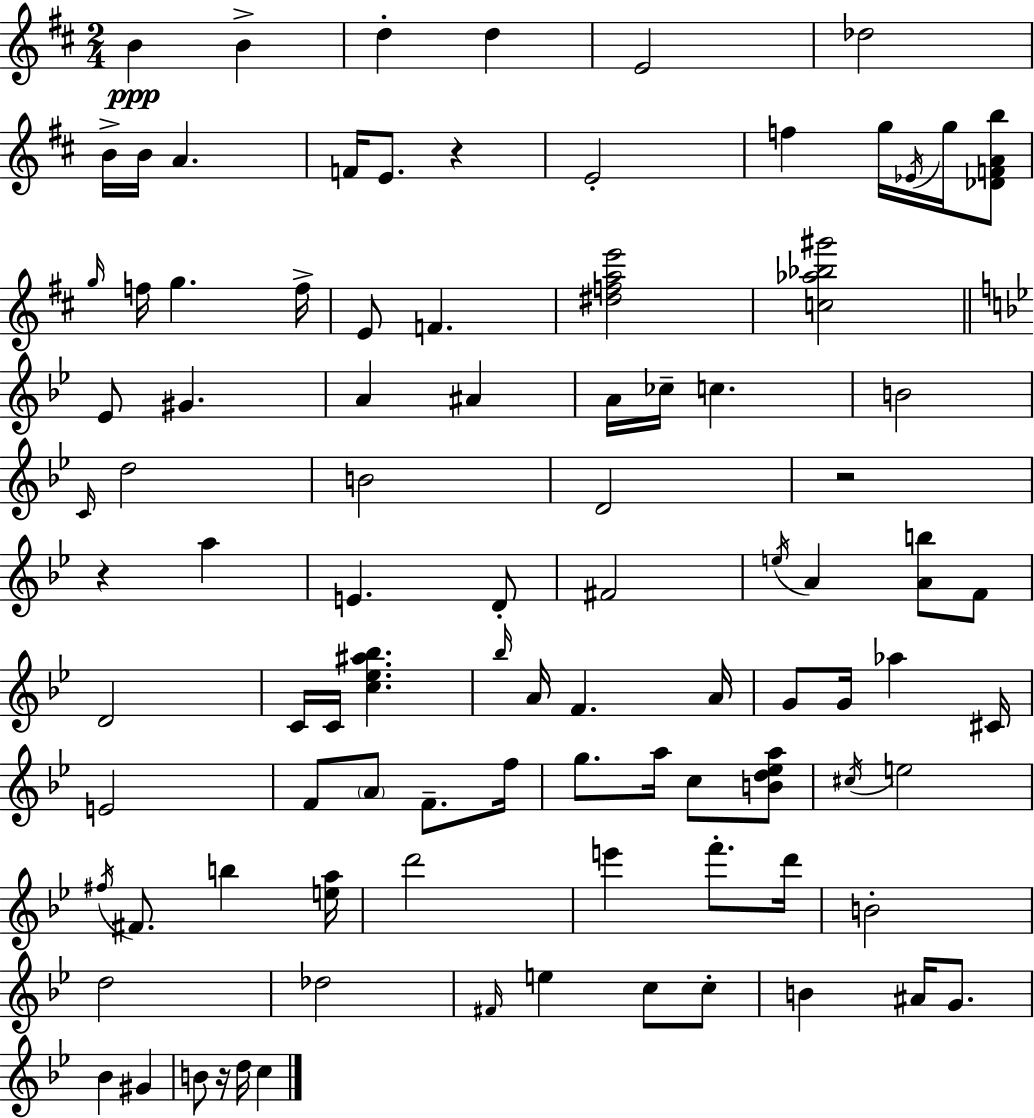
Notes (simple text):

B4/q B4/q D5/q D5/q E4/h Db5/h B4/s B4/s A4/q. F4/s E4/e. R/q E4/h F5/q G5/s {Eb4/s} G5/s [Db4,F4,A4,B5]/e {G5/s} F5/s G5/q. F5/s E4/e F4/q. [D#5,F5,A5,E6]/h [C5,Ab5,Bb5,G#6]/h Eb4/e G#4/q. A4/q A#4/q A4/s Cb5/s C5/q. B4/h {C4/s} D5/h B4/h D4/h R/h R/q A5/q E4/q. D4/e F#4/h {E5/s} A4/q [A4,B5]/e F4/e D4/h C4/s C4/s [C5,Eb5,A#5,Bb5]/q. {Bb5/s} A4/s F4/q. A4/s G4/e G4/s Ab5/q C#4/s E4/h F4/e A4/e F4/e. F5/s G5/e. A5/s C5/e [B4,D5,Eb5,A5]/e {C#5/s} E5/h {F#5/s} F#4/e. B5/q [E5,A5]/s D6/h E6/q F6/e. D6/s B4/h D5/h Db5/h {F#4/s} E5/q C5/e C5/e B4/q A#4/s G4/e. Bb4/q G#4/q B4/e R/s D5/s C5/q